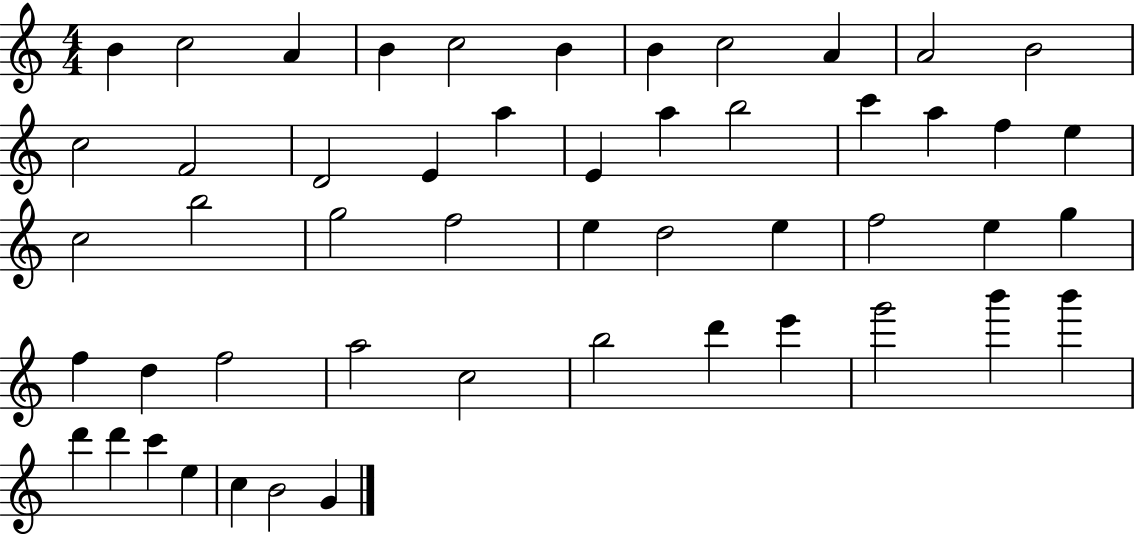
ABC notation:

X:1
T:
M:4/4
L:1/8
K:C
B2 c4 A2 | B2 c4 B2 | B2 c4 A2 | A4 B4 |
c4 F4 | D4 E2 a2 | E2 a2 b4 | c'2 a2 f2 e2 |
c4 b4 | g4 f4 | e2 d4 e2 | f4 e2 g2 |
f2 d2 f4 | a4 c4 | b4 d'2 e'2 | g'4 b'2 b'2 |
d'2 d'2 c'2 e2 | c2 B4 G2 |]